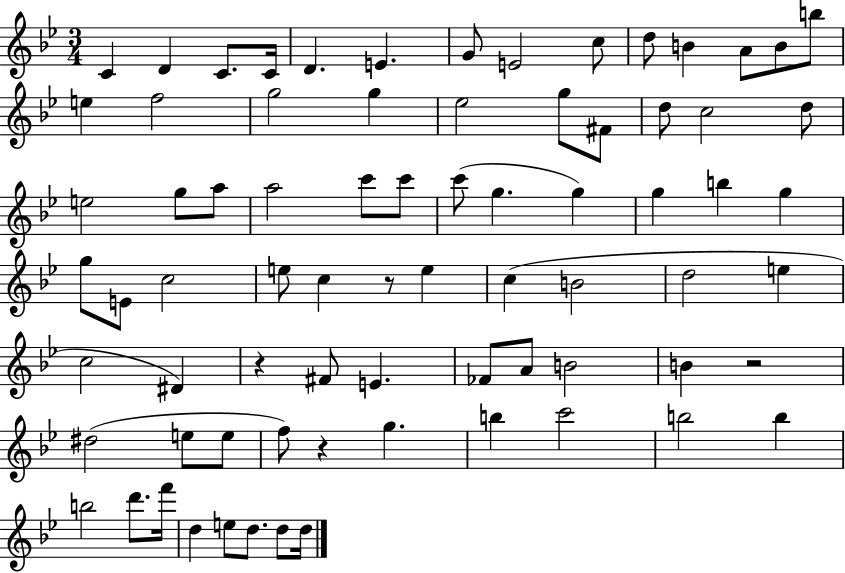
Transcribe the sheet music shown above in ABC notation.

X:1
T:
M:3/4
L:1/8
K:Bb
C2 D2 C3/2 C/2 | D3 =E3 | G =E4 c | d =B2 A =B =b |
=e2 f4 | g4 g2 | e4 g ^F | d c4 d |
=e4 g a | a4 c' c' | (c' g3 g2) | g2 =b2 g2 |
g =E c4 | =e c2 z =e2 | (c2 =B4 | d4 =e2 |
c4 ^D2) | z2 ^F =E3 | _F A =B4 | =B2 z4 |
(^d4 =e =e | f) z2 g3 | =b2 c'4 | =b4 =b2 |
=b4 d'3/2 f'/2 | d2 =e d3/2 d d/2 |]